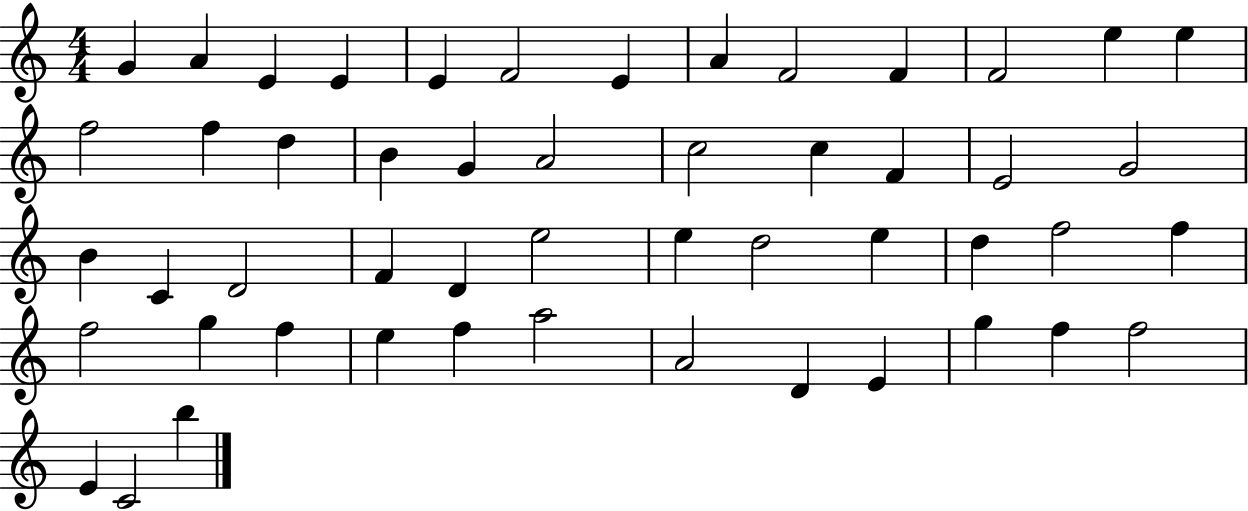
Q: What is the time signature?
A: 4/4